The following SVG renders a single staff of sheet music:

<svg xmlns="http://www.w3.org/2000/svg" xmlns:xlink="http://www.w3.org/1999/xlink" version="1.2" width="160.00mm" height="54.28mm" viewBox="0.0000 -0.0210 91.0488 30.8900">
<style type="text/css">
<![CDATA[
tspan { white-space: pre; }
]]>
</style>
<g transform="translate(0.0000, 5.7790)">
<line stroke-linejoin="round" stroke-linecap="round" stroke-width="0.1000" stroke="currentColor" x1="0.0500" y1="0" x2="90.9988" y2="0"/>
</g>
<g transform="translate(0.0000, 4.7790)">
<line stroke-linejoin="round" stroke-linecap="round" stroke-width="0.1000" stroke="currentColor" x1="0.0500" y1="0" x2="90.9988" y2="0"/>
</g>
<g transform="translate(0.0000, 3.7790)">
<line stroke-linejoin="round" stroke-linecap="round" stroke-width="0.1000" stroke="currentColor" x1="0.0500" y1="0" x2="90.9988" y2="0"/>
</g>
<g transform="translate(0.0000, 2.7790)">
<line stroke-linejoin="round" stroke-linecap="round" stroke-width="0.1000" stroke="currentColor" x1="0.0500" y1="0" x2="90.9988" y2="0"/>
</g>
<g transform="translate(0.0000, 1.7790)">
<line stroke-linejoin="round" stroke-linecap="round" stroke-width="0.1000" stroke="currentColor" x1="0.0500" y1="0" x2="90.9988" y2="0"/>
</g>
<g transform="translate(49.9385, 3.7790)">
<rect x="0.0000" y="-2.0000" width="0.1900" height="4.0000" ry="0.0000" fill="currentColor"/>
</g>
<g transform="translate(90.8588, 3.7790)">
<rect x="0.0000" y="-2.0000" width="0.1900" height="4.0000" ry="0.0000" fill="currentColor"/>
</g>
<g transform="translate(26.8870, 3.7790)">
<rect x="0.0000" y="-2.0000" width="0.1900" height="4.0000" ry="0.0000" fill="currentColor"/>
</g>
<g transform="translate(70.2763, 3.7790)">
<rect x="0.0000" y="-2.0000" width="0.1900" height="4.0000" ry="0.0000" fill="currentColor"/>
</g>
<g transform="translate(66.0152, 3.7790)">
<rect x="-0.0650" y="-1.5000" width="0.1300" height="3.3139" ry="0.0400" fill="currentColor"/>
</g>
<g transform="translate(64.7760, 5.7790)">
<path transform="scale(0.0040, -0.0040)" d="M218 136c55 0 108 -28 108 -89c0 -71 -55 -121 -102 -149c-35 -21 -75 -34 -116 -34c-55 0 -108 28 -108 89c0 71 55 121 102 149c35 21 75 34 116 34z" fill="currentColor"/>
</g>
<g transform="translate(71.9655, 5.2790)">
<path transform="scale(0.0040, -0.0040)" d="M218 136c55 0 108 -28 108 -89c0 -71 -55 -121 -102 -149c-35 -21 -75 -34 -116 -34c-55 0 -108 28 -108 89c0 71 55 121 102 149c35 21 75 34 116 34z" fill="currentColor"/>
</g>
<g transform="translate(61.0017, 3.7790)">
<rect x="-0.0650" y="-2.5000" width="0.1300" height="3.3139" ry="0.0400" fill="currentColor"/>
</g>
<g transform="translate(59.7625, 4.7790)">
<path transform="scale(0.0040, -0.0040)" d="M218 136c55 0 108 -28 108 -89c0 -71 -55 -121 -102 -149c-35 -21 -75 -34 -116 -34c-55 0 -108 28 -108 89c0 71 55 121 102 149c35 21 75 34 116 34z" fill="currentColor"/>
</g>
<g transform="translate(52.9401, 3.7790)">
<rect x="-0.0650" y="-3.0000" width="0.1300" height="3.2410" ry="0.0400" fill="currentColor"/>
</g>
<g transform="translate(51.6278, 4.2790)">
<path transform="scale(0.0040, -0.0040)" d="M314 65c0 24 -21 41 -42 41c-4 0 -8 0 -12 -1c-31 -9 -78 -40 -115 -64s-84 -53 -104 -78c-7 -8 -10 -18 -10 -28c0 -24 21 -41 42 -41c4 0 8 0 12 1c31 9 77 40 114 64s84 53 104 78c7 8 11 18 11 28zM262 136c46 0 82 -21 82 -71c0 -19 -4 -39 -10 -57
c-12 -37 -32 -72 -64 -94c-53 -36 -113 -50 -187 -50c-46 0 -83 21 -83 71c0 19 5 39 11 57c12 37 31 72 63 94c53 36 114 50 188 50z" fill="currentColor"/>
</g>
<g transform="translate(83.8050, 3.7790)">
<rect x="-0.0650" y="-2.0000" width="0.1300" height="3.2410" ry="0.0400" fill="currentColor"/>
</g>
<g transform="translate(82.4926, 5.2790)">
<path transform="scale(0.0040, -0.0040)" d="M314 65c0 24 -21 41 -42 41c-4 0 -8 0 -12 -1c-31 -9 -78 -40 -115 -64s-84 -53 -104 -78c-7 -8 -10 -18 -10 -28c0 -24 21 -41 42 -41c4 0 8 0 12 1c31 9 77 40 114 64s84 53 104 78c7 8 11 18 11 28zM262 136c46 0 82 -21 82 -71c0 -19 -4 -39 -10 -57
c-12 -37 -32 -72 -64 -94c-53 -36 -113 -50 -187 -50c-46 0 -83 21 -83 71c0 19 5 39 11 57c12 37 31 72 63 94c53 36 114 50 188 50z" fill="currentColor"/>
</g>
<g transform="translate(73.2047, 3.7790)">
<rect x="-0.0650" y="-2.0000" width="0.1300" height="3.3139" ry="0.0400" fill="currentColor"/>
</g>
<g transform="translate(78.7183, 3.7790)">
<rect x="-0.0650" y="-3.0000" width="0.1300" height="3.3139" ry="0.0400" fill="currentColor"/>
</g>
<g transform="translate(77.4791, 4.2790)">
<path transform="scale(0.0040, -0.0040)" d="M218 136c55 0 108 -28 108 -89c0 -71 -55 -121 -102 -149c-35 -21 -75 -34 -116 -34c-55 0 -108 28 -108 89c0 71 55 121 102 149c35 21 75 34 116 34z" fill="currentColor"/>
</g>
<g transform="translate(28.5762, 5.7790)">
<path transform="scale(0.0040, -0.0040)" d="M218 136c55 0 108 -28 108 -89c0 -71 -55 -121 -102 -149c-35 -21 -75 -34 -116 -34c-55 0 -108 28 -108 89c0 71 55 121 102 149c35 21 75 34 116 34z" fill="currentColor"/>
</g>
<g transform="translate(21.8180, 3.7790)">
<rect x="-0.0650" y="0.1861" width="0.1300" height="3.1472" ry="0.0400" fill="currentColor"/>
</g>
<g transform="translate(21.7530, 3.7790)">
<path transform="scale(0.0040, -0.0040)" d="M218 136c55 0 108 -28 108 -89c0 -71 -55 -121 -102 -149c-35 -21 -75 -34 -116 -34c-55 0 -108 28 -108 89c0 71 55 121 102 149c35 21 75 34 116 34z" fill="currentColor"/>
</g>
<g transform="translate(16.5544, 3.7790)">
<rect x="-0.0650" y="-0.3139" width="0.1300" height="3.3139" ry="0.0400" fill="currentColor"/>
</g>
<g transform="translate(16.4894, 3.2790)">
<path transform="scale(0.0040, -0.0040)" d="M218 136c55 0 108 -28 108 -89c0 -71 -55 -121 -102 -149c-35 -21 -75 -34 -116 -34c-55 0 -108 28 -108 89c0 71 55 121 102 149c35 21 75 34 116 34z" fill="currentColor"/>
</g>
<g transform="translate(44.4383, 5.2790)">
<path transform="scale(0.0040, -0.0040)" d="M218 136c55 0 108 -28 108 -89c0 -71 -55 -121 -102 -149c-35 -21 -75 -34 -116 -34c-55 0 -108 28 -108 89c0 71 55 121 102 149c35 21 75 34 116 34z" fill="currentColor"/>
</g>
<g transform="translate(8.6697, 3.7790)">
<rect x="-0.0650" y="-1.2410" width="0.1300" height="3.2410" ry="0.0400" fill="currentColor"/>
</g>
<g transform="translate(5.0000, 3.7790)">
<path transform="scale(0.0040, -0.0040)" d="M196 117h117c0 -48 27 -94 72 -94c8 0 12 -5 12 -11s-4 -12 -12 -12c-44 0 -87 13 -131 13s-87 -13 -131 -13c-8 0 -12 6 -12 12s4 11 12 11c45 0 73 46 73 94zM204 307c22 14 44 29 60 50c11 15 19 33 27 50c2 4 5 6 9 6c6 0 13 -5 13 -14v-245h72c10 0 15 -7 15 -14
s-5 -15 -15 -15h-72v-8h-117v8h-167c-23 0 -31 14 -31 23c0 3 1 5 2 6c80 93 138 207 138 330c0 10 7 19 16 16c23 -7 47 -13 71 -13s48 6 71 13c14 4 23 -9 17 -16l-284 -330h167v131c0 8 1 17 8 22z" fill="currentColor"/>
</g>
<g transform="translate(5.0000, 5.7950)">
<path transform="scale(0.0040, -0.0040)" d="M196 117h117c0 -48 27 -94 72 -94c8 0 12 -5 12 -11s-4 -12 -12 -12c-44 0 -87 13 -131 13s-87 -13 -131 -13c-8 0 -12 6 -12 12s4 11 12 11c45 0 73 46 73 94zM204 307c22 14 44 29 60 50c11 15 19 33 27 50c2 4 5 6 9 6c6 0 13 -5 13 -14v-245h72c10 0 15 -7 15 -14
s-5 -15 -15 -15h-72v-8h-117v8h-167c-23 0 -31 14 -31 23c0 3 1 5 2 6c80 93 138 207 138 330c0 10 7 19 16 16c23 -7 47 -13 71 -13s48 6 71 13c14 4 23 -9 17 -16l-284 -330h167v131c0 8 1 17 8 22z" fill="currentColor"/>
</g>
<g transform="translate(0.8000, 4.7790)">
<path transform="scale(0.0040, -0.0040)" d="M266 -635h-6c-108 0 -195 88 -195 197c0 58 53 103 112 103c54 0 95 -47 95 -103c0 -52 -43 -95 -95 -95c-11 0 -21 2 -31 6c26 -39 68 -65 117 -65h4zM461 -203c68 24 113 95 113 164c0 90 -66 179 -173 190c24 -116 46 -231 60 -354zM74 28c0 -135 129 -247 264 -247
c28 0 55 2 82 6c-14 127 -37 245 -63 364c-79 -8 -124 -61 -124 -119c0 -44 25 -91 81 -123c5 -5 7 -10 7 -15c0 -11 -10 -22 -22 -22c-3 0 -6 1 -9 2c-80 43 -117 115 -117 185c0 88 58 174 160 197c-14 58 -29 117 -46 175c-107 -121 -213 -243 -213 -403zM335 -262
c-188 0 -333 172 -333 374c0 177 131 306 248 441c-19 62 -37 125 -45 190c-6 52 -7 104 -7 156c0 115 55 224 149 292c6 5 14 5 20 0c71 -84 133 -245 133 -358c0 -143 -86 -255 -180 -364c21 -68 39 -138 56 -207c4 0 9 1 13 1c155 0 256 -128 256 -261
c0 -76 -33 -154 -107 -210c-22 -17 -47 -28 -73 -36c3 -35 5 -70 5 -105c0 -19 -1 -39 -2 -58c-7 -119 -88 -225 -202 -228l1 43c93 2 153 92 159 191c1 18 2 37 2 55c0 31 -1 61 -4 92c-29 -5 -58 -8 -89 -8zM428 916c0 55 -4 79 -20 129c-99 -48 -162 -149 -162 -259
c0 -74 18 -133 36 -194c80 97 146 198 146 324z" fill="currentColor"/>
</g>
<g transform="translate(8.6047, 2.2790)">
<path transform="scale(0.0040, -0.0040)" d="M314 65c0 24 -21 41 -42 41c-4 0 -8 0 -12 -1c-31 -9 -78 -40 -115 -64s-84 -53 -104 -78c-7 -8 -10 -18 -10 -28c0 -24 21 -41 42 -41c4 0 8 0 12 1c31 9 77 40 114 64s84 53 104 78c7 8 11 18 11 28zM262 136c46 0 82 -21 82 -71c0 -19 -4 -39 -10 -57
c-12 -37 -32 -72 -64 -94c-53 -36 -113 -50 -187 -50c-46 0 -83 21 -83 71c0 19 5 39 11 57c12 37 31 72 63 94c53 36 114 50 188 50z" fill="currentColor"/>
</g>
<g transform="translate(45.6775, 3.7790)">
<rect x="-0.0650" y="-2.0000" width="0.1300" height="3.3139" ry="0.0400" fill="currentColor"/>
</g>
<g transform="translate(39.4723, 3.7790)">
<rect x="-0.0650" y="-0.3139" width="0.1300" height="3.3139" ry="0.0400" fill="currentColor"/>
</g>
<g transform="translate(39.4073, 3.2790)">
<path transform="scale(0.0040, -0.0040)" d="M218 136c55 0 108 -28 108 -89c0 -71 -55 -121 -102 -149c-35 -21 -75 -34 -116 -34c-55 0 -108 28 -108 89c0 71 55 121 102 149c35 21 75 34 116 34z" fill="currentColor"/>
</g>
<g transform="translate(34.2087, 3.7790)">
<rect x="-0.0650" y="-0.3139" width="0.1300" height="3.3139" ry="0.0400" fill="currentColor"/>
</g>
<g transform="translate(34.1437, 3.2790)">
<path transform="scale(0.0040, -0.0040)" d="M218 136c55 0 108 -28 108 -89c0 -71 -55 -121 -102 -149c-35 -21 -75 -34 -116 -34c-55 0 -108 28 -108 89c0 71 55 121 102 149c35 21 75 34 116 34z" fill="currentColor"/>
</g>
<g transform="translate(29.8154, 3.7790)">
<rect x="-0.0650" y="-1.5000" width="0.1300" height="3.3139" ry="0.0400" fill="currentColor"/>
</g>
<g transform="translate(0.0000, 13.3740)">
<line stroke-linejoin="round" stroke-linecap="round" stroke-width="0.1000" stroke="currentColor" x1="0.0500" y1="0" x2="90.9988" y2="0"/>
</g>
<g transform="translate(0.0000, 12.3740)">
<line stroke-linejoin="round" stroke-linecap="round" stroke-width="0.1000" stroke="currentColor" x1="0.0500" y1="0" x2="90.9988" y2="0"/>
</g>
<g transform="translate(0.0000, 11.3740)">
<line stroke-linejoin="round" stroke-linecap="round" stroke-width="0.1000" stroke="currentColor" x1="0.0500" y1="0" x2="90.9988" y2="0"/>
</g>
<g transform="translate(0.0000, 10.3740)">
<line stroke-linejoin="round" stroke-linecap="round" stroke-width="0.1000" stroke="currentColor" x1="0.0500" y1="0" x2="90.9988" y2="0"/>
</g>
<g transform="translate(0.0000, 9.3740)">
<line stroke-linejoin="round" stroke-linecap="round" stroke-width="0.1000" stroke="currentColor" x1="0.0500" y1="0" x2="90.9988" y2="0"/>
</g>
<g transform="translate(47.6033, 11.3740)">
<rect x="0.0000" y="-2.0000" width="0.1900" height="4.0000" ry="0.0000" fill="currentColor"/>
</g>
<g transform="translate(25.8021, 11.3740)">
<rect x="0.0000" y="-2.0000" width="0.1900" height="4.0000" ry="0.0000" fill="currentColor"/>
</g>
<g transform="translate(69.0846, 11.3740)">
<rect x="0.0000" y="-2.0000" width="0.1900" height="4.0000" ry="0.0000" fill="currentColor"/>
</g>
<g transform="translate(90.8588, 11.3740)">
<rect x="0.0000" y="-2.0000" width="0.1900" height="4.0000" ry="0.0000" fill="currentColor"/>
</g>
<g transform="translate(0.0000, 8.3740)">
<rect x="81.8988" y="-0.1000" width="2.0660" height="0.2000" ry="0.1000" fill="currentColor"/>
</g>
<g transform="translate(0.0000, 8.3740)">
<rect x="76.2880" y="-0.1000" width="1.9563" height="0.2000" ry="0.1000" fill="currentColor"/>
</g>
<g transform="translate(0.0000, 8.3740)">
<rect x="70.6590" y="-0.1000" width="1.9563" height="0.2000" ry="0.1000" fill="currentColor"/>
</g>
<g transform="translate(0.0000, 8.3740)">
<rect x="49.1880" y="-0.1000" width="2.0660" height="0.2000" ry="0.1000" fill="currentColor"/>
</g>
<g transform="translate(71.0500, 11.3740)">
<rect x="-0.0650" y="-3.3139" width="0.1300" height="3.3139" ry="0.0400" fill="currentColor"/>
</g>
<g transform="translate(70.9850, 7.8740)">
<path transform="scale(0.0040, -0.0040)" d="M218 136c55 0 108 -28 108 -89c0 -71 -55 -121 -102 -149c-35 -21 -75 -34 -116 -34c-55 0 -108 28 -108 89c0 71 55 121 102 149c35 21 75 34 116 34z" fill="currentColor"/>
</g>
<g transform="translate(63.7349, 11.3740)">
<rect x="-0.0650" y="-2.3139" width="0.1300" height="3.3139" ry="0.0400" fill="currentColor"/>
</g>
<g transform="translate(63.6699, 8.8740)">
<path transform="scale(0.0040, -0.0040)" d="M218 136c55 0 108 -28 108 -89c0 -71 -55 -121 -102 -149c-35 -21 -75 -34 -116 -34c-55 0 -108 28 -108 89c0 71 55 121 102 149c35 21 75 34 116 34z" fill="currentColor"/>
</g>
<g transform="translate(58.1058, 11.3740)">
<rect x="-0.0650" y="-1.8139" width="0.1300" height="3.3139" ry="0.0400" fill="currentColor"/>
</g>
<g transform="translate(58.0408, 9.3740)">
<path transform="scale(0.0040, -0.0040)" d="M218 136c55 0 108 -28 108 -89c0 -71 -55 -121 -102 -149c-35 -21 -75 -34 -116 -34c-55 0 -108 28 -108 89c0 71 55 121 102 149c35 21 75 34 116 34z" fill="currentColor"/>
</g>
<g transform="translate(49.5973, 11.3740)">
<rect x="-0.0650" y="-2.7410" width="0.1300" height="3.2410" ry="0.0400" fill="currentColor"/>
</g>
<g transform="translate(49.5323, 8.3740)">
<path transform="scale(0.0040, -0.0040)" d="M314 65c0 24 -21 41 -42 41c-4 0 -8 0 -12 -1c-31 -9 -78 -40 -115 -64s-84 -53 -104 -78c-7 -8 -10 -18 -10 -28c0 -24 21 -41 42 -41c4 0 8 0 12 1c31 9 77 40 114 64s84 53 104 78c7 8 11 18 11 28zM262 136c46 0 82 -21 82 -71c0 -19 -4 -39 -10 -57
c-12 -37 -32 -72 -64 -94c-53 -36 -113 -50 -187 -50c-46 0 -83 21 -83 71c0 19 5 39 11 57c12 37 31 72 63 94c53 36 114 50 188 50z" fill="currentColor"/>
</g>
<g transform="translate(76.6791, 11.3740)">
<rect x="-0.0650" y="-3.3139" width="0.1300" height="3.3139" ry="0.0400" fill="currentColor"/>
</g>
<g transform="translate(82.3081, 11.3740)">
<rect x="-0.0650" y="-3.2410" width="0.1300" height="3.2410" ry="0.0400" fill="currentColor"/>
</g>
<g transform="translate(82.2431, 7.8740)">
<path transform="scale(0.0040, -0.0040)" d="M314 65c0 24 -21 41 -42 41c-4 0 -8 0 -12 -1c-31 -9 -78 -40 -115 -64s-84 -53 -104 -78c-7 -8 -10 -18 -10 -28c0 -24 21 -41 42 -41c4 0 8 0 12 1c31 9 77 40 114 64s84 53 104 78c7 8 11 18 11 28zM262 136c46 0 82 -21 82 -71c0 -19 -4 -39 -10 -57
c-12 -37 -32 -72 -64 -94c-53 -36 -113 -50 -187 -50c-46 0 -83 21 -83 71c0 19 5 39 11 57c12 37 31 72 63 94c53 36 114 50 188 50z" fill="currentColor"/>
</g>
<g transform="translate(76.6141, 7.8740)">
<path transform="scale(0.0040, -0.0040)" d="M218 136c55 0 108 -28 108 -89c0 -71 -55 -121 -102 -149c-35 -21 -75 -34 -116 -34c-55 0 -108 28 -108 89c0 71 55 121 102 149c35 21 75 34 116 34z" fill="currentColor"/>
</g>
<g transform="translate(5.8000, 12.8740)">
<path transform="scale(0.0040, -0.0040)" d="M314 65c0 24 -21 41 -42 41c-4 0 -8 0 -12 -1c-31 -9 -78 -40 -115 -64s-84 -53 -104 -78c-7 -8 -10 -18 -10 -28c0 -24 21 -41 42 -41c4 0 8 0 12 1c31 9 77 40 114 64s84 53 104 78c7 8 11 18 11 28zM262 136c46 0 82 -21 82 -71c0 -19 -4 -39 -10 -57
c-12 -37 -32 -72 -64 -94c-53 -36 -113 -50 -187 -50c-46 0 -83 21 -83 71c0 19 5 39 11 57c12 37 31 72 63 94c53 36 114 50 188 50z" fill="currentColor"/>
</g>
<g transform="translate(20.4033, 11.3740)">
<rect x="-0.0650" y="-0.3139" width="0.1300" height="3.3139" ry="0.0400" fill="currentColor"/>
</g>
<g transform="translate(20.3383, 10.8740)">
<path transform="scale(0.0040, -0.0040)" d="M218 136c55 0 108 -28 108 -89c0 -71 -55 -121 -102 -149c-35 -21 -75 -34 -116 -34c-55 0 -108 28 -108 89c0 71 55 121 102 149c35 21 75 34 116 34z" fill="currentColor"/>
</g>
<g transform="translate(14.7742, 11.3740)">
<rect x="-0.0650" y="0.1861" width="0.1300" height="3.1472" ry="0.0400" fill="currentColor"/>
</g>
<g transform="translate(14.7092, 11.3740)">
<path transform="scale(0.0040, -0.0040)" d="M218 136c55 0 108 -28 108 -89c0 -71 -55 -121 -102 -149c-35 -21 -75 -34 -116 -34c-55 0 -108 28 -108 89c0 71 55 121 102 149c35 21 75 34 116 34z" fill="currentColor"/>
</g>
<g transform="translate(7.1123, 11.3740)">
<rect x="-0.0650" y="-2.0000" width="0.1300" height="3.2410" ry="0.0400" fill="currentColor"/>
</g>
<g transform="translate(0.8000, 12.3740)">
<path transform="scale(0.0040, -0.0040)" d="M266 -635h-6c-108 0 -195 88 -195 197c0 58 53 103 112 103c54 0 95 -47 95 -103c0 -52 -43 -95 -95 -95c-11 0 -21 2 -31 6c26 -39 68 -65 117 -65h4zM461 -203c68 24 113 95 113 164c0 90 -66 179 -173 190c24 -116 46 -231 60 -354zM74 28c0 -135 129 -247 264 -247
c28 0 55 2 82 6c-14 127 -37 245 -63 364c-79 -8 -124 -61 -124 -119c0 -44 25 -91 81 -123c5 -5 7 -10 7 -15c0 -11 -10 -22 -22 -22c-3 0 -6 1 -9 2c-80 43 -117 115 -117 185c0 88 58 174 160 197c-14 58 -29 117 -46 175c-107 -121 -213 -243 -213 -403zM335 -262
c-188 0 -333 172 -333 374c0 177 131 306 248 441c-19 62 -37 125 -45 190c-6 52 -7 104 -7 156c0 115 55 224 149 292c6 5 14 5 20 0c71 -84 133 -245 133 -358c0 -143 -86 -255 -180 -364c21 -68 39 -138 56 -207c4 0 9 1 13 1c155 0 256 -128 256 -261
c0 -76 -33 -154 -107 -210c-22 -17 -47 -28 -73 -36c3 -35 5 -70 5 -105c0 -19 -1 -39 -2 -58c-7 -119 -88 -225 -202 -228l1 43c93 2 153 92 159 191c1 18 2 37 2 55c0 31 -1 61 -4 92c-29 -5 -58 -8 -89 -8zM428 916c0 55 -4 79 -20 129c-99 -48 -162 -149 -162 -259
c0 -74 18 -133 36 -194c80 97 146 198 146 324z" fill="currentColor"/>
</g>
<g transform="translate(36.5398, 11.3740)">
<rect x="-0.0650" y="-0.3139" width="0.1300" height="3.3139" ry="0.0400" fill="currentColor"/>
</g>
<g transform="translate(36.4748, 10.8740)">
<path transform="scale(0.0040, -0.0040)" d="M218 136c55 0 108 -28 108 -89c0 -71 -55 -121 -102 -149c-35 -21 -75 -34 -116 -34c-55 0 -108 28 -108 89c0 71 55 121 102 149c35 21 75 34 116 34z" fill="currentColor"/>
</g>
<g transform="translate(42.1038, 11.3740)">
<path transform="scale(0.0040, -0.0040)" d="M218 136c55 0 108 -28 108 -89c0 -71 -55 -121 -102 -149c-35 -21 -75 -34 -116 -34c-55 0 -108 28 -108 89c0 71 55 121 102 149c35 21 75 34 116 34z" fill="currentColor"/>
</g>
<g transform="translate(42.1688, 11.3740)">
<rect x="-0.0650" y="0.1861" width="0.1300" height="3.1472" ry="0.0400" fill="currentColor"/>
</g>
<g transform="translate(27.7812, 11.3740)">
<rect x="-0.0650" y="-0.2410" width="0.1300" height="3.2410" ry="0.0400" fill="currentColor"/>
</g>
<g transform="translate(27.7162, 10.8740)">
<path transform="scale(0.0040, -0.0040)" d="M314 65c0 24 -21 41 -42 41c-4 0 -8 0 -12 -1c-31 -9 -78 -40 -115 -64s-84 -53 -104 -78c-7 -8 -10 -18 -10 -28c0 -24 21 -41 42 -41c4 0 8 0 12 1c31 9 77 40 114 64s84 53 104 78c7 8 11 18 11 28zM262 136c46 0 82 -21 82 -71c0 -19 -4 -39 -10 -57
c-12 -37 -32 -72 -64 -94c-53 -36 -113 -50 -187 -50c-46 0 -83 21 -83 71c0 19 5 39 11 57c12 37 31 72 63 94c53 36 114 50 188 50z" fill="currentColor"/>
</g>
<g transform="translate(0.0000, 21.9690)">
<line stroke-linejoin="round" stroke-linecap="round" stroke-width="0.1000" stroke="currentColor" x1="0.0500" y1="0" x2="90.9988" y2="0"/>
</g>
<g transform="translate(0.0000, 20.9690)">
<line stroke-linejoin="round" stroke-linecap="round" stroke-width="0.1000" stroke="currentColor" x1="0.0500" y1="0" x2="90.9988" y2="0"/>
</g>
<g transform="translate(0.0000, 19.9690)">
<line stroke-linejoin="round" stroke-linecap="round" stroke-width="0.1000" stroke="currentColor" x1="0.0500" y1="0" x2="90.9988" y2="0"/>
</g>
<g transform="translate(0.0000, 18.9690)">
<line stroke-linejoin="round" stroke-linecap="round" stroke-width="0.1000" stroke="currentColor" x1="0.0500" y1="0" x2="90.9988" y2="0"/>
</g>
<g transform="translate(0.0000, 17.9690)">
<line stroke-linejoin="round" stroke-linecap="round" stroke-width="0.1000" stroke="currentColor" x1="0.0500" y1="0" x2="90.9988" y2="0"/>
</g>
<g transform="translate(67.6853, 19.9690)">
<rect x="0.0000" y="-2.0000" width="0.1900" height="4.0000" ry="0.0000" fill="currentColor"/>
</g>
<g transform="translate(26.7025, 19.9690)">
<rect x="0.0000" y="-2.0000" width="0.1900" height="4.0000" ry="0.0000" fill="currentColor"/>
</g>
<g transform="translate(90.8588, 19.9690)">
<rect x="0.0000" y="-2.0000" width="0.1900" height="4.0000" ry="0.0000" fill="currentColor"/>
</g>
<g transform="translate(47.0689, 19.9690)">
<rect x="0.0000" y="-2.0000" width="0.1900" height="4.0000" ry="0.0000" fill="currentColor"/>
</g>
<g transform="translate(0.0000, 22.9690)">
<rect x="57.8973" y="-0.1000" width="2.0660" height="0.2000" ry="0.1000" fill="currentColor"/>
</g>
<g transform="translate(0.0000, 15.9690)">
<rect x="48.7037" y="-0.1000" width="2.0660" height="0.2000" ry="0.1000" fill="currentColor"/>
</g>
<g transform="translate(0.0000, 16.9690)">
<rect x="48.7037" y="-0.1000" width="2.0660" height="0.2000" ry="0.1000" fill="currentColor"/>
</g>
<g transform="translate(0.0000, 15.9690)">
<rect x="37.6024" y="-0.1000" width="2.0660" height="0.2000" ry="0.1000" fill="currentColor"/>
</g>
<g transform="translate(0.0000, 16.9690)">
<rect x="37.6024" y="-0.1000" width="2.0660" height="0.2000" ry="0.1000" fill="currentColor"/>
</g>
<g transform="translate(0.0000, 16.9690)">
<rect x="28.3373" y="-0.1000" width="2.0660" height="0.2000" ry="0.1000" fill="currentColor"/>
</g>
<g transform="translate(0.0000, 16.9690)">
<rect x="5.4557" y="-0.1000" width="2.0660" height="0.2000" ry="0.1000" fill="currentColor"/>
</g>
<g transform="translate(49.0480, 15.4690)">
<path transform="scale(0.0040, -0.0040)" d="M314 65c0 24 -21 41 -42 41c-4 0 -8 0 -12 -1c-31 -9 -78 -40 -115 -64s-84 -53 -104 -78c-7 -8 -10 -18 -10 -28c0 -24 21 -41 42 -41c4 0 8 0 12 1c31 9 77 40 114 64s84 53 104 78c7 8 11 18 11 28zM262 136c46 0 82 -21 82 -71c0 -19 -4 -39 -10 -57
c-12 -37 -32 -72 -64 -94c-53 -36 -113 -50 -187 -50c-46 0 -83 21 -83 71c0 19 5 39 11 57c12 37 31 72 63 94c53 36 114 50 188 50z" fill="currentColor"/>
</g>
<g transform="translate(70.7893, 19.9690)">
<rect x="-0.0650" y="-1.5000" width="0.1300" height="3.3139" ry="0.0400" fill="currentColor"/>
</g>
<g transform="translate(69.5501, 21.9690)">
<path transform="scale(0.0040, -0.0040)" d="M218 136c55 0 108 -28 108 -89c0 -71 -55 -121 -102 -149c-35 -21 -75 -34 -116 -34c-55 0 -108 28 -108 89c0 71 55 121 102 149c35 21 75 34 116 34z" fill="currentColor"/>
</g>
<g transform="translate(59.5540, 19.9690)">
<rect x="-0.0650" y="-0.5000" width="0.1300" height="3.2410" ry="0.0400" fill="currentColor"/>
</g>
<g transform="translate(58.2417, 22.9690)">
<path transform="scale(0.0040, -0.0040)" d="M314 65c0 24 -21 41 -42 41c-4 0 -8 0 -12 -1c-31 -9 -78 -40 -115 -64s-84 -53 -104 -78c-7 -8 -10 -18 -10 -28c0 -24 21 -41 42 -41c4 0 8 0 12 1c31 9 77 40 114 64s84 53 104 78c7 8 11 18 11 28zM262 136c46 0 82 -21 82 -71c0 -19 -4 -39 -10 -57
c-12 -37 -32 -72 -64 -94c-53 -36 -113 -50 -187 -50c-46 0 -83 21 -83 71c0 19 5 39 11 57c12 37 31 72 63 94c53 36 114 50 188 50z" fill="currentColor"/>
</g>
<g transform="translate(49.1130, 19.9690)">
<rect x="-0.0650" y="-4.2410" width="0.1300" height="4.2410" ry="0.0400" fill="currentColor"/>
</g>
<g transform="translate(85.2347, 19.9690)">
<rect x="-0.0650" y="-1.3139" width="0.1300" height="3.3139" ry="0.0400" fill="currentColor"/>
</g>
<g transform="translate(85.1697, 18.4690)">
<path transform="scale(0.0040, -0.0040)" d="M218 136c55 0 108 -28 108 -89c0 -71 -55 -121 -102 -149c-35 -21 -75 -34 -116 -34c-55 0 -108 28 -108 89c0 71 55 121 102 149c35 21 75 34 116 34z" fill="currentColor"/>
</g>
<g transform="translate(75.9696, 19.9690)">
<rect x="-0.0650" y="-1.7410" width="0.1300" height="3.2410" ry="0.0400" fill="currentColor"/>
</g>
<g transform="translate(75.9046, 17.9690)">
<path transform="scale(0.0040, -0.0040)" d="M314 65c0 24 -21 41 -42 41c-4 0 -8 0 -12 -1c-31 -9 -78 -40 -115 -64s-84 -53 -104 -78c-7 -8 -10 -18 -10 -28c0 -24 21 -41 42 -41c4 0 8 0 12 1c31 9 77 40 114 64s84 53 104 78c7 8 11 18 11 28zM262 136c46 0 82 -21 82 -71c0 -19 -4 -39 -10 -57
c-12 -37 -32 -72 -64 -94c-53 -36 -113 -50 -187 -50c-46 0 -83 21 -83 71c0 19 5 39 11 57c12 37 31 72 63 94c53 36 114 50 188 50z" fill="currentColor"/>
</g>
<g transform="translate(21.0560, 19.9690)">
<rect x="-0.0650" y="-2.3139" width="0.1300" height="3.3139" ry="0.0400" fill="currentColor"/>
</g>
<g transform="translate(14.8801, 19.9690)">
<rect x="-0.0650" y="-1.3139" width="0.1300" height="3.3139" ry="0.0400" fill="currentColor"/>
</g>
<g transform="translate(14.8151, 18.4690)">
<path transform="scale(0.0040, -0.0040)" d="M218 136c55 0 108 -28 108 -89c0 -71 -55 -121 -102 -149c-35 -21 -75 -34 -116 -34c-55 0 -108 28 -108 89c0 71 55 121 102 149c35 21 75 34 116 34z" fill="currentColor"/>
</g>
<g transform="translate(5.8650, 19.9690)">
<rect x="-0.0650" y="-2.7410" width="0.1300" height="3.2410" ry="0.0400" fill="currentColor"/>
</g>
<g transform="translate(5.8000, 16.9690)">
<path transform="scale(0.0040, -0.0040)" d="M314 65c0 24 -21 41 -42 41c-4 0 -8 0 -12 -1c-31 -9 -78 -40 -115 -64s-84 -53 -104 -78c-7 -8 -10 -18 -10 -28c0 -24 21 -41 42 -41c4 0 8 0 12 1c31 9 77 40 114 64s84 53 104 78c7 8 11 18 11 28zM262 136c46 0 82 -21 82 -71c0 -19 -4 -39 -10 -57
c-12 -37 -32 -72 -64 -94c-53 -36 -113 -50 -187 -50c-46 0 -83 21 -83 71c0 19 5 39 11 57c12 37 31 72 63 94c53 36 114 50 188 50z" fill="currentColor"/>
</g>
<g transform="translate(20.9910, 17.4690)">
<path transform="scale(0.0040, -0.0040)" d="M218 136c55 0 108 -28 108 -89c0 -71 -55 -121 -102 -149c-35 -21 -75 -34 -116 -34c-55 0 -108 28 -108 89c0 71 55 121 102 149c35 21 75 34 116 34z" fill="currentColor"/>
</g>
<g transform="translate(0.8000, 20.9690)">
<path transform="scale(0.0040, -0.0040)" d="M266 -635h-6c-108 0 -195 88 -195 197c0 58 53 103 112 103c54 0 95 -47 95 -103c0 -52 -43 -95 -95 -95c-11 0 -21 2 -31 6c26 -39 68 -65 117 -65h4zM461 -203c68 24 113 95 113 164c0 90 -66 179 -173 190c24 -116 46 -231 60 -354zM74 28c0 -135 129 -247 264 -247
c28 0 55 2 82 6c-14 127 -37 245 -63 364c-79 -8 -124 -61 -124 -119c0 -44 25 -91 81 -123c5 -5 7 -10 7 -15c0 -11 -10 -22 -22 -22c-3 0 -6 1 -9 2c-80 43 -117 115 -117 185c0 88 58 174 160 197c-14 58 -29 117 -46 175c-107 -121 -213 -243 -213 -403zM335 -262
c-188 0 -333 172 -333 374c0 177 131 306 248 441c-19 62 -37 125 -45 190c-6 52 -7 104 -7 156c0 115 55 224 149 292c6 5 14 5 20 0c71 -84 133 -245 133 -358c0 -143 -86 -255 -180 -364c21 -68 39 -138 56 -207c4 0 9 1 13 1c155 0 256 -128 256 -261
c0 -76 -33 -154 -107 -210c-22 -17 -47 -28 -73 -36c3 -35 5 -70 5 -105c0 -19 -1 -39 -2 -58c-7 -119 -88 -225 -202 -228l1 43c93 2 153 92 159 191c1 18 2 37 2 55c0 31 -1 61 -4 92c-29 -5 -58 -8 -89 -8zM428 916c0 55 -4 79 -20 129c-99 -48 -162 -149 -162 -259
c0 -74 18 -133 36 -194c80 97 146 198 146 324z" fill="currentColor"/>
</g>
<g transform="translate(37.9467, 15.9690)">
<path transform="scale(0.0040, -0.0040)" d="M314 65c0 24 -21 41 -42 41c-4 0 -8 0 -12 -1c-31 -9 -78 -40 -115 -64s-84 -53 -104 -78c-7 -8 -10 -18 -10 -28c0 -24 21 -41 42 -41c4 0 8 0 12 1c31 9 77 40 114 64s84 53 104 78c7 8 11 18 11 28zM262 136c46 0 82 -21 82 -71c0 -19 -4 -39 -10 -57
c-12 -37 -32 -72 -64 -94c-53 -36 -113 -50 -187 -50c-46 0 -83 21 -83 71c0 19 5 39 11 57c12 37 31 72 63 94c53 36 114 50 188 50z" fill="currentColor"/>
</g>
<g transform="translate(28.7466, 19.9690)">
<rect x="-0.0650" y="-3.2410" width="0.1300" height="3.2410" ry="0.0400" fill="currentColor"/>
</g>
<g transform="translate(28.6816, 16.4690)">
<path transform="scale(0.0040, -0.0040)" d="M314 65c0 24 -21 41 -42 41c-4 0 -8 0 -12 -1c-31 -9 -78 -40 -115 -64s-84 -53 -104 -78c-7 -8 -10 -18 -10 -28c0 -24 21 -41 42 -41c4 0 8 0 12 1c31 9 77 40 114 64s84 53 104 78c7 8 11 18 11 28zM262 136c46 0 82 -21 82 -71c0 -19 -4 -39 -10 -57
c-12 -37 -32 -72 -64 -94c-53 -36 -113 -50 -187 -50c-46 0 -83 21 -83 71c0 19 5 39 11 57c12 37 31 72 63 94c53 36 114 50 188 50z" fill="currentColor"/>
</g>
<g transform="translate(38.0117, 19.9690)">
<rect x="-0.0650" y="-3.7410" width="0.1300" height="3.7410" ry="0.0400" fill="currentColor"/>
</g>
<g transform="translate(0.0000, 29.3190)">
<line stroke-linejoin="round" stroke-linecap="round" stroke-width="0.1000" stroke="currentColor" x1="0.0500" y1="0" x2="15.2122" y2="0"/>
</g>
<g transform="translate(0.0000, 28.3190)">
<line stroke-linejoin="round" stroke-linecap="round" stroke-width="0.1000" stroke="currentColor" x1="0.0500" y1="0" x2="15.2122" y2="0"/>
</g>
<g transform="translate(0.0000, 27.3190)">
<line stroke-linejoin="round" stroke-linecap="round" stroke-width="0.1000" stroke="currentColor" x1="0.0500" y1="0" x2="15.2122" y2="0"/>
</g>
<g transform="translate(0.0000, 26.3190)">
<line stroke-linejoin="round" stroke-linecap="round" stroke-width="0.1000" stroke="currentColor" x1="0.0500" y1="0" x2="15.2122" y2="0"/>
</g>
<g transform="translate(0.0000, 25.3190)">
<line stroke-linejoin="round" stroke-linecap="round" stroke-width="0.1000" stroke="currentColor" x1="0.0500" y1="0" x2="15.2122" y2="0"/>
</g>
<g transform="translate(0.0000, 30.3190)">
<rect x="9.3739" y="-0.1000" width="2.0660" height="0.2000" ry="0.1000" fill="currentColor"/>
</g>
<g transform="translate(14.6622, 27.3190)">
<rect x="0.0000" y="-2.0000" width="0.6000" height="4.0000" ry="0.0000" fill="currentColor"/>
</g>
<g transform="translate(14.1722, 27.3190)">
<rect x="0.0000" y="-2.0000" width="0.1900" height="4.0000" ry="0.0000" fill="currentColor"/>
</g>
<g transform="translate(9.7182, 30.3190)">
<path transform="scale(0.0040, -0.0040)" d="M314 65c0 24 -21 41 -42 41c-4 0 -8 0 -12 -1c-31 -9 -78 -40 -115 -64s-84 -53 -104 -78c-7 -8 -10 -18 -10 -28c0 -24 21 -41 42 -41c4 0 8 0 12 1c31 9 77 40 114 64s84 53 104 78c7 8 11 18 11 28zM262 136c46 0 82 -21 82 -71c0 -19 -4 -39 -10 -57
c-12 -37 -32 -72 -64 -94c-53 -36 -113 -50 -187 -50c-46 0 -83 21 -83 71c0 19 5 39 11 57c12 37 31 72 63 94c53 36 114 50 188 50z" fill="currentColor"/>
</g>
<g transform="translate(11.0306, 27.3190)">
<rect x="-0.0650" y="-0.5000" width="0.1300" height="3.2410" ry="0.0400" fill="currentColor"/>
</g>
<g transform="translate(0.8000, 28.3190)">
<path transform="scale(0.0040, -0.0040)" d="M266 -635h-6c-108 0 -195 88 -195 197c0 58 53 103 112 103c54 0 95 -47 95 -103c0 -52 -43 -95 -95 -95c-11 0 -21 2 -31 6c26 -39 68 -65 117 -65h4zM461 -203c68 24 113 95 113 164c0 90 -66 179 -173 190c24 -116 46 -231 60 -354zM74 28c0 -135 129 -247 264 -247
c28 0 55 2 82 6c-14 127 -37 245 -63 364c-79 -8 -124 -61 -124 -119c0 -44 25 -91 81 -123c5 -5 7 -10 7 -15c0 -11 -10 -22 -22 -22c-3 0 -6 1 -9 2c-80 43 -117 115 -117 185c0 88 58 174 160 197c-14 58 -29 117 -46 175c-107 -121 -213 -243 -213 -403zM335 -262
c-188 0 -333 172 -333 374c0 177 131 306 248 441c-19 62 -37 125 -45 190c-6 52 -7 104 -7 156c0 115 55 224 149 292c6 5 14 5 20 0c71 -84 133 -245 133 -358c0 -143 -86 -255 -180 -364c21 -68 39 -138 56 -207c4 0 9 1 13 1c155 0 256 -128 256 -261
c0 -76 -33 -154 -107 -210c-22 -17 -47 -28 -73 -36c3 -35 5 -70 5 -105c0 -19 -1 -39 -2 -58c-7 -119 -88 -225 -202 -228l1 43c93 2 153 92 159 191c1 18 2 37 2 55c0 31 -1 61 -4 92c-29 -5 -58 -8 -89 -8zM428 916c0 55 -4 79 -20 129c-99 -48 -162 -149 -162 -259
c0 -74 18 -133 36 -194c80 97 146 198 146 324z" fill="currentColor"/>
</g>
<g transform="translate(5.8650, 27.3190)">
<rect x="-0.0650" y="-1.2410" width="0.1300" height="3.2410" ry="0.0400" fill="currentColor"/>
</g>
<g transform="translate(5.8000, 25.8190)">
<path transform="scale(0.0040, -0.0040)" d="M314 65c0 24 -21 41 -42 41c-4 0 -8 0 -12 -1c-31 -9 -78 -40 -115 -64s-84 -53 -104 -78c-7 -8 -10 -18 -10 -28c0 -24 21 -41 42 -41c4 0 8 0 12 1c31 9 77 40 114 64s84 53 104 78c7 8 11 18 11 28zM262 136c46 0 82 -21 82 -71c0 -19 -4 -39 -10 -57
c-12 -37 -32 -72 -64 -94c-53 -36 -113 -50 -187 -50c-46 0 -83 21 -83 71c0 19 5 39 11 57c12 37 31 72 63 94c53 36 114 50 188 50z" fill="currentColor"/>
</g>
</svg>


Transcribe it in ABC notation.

X:1
T:
M:4/4
L:1/8
K:C
e4 c2 B2 | E2 c2 c2 F2 | A4 G2 E2 | F2 A2 F4 |
F4 B2 c2 | c4 c2 B2 | a4 f2 g2 | b2 b2 b4 |
a4 e2 g2 | b4 c'4 | d'4 C4 | E2 f4 e2 |
e4 C4 |]